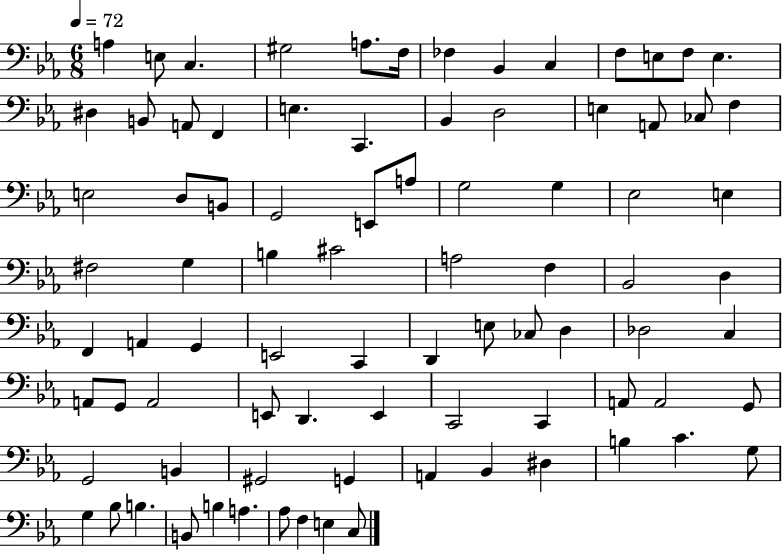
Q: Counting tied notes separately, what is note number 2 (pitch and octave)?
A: E3